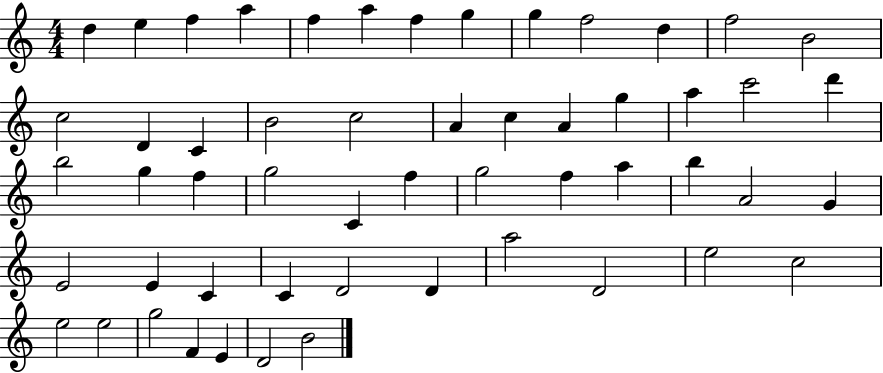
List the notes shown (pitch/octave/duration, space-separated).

D5/q E5/q F5/q A5/q F5/q A5/q F5/q G5/q G5/q F5/h D5/q F5/h B4/h C5/h D4/q C4/q B4/h C5/h A4/q C5/q A4/q G5/q A5/q C6/h D6/q B5/h G5/q F5/q G5/h C4/q F5/q G5/h F5/q A5/q B5/q A4/h G4/q E4/h E4/q C4/q C4/q D4/h D4/q A5/h D4/h E5/h C5/h E5/h E5/h G5/h F4/q E4/q D4/h B4/h